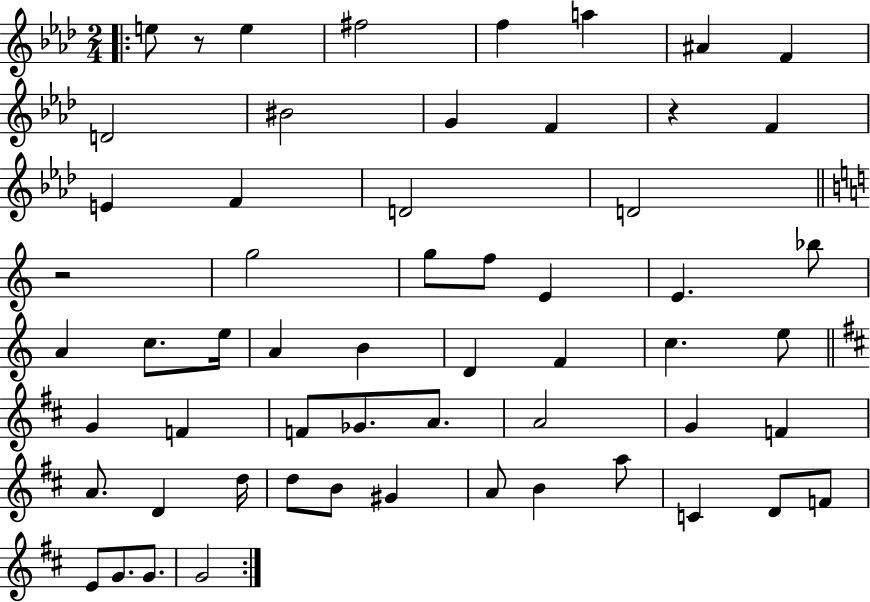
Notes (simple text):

E5/e R/e E5/q F#5/h F5/q A5/q A#4/q F4/q D4/h B#4/h G4/q F4/q R/q F4/q E4/q F4/q D4/h D4/h R/h G5/h G5/e F5/e E4/q E4/q. Bb5/e A4/q C5/e. E5/s A4/q B4/q D4/q F4/q C5/q. E5/e G4/q F4/q F4/e Gb4/e. A4/e. A4/h G4/q F4/q A4/e. D4/q D5/s D5/e B4/e G#4/q A4/e B4/q A5/e C4/q D4/e F4/e E4/e G4/e. G4/e. G4/h